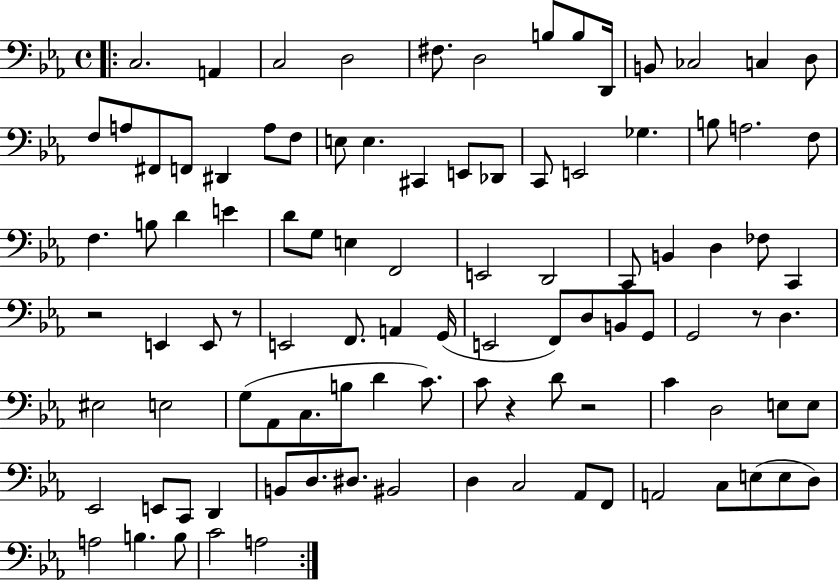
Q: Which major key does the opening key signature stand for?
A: Eb major